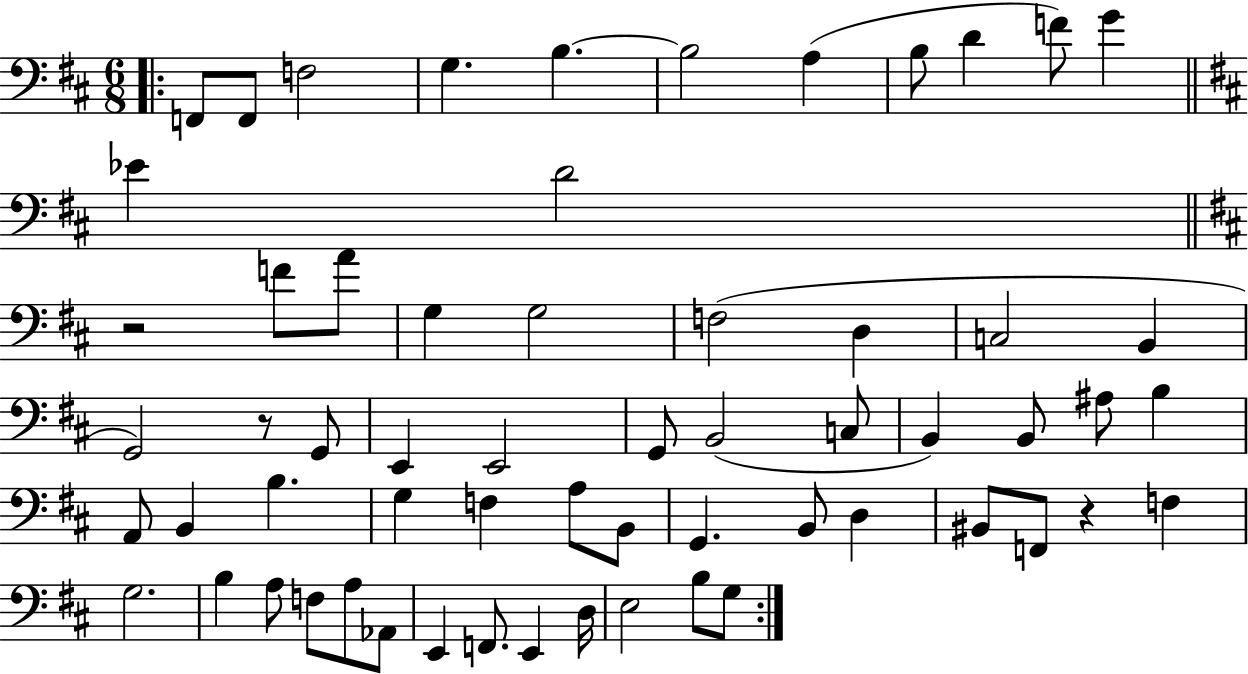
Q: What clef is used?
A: bass